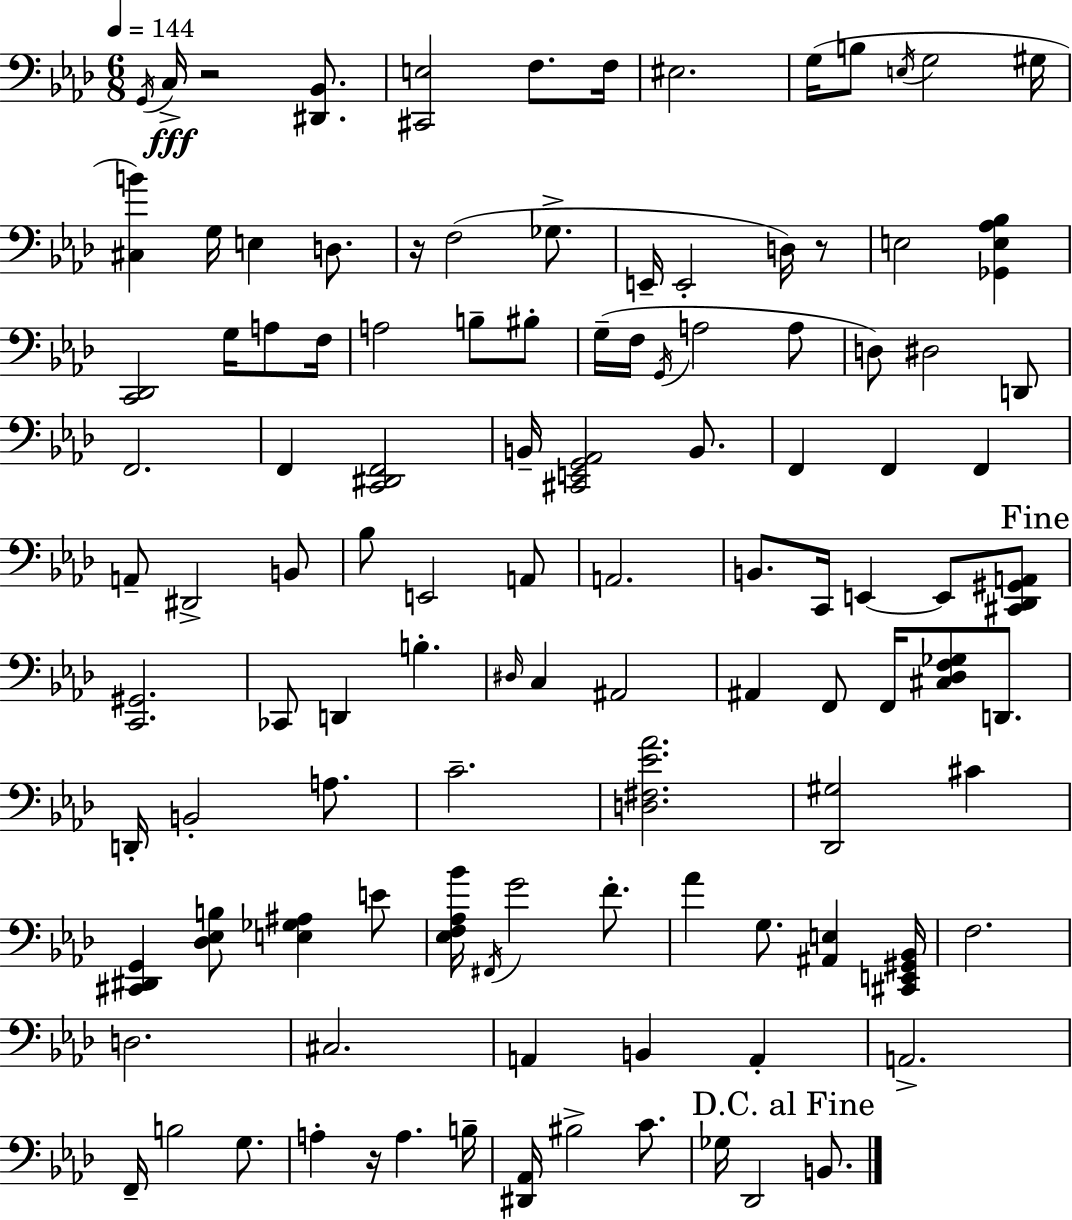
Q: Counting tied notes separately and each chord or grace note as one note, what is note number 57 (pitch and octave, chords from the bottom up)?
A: E2